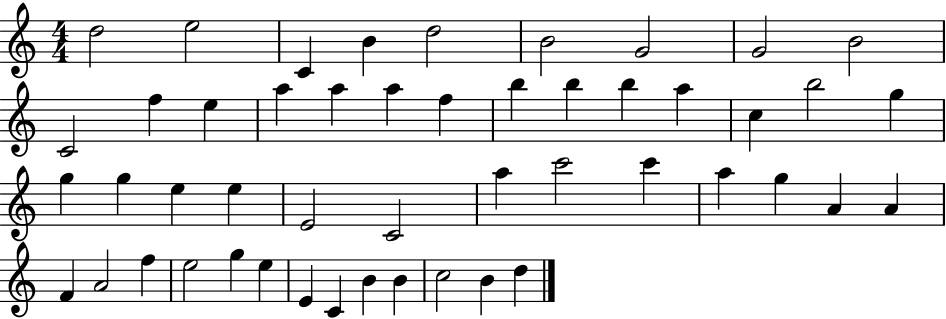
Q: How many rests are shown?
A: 0